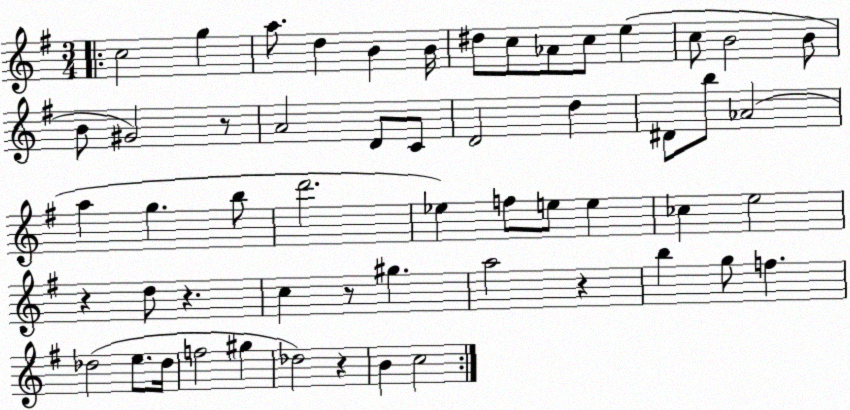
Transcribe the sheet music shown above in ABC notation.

X:1
T:
M:3/4
L:1/8
K:G
|: c4 g2 | a3/2 d2 B2 B/2 | ^d c _A c (e2 | c B4 B |
B ^G4) z | A4 D C | D4 d2 | ^D b (_A4 |
a2 g3 b | d'6 | _e2) =f =e =e2 | _c2 e4 |
z2 d z3 | c2 z ^g3 | a4 z2 | b2 g =f3 |
(_d4 e3/2 _d/2 | =f4 ^g2 | _d4) z2 | B2 c4 :|